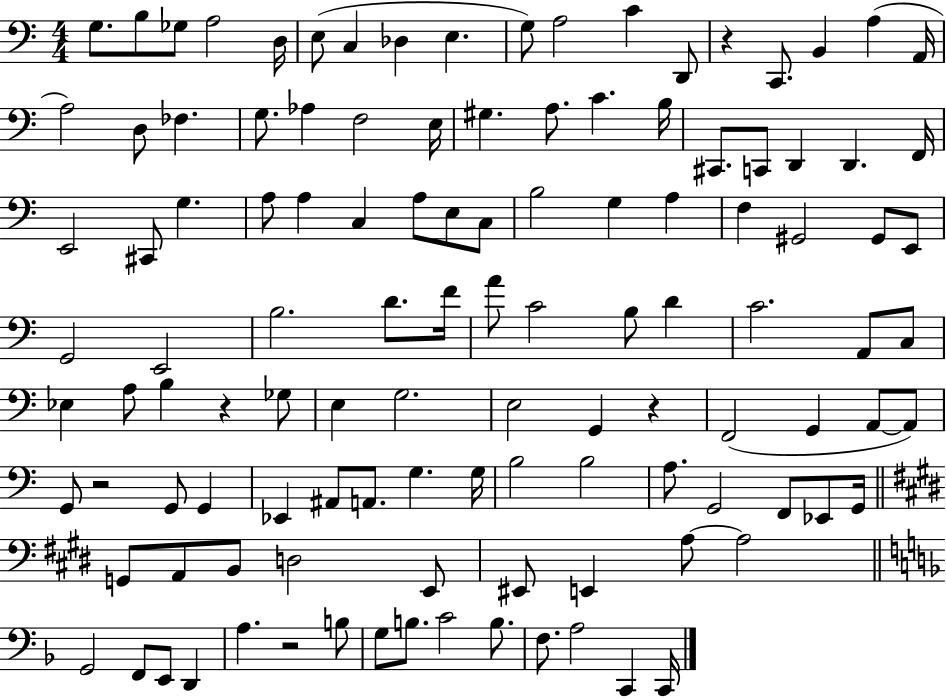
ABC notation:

X:1
T:
M:4/4
L:1/8
K:C clef=bass
G,3/2 B, _G, A,4 D,/2 | (E, C,2 _D,2 E,3 | G,) A,4 C2 D,, | z2 C,,3/2 B,,2 (A,2 A,,/2 |
A,4) D, _F,3 | G,3/2 _A,2 F,4 E,/2 | ^G,3 A,3/2 C3 B,/2 | ^C,,3/2 =C,, D,,2 D,,3 F,,/2 |
E,,4 ^C,, G,3 | A, A,2 C,2 A, E, C, | B,4 G,2 A,2 | F,2 ^G,,4 ^G,, E,, |
G,,4 E,,4 | B,6 D3/2 F/2 | A C4 B, D2 | C6 A,, C, |
_E,2 A, B,2 z2 _G, | E,2 G,6 | E,4 G,,2 z2 | (F,,4 G,,2 A,,- A,,) |
G,, z4 G,, G,,2 | _E,,2 ^A,, =A,,3/2 G,3 G,/2 | B,4 B,4 | A,3/2 G,,4 F,, _E,, G,,/2 ||
K:E clef=bass
=G,, A,, B,, =D,4 E,, | ^E,, =E,,2 A,- A,4 ||
K:Dm clef=bass
G,,4 F,, E,, D,,2 | A,3 z4 =B, | G, =B,3/2 C4 =B,3/2 | F,3/2 A,4 C,,2 C,,/2 |]